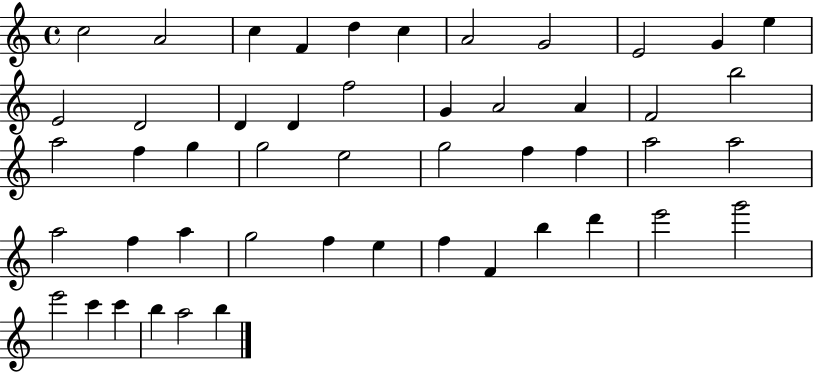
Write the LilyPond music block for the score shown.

{
  \clef treble
  \time 4/4
  \defaultTimeSignature
  \key c \major
  c''2 a'2 | c''4 f'4 d''4 c''4 | a'2 g'2 | e'2 g'4 e''4 | \break e'2 d'2 | d'4 d'4 f''2 | g'4 a'2 a'4 | f'2 b''2 | \break a''2 f''4 g''4 | g''2 e''2 | g''2 f''4 f''4 | a''2 a''2 | \break a''2 f''4 a''4 | g''2 f''4 e''4 | f''4 f'4 b''4 d'''4 | e'''2 g'''2 | \break e'''2 c'''4 c'''4 | b''4 a''2 b''4 | \bar "|."
}